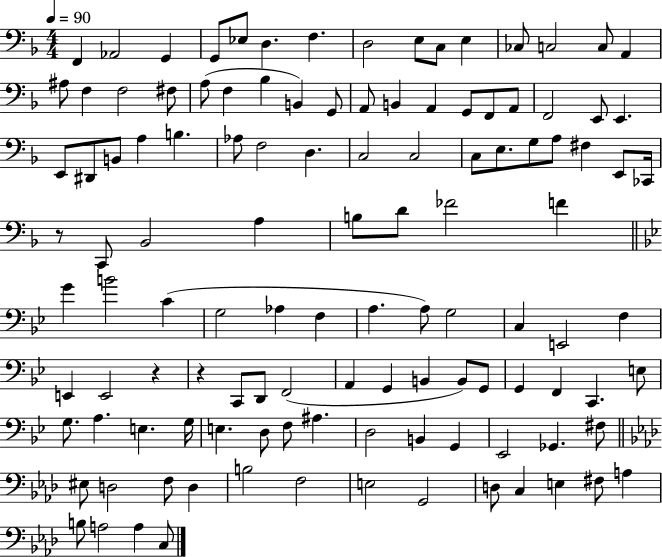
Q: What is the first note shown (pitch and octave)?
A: F2